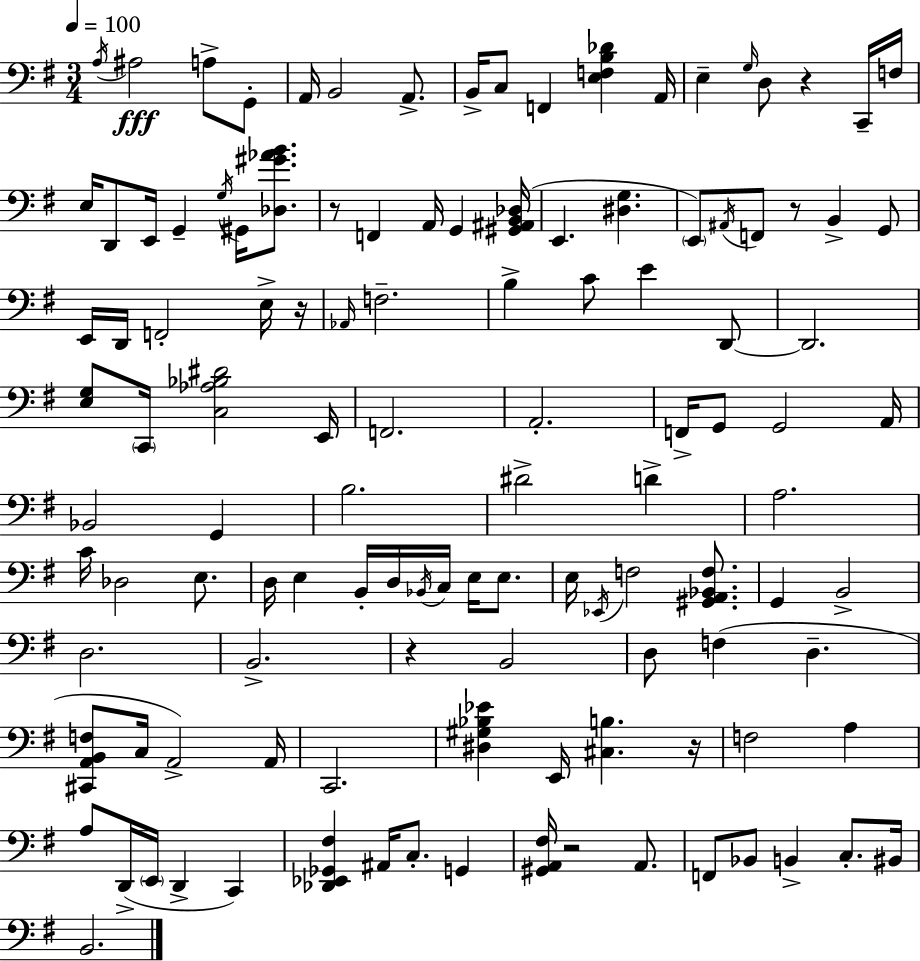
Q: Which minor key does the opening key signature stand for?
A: E minor